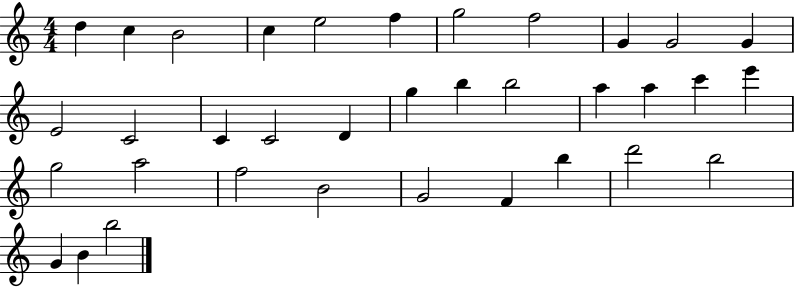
X:1
T:
M:4/4
L:1/8
K:C
d2 c2 B4 | c2 e4 f2 | g4 f4 | G2 G4 G2 |
E4 C4 | C2 C4 D2 | g2 b2 b4 | a2 a2 c'2 e'2 |
g4 a4 | f4 B4 | G4 F2 b2 | d'4 b4 |
G2 B2 b4 |]